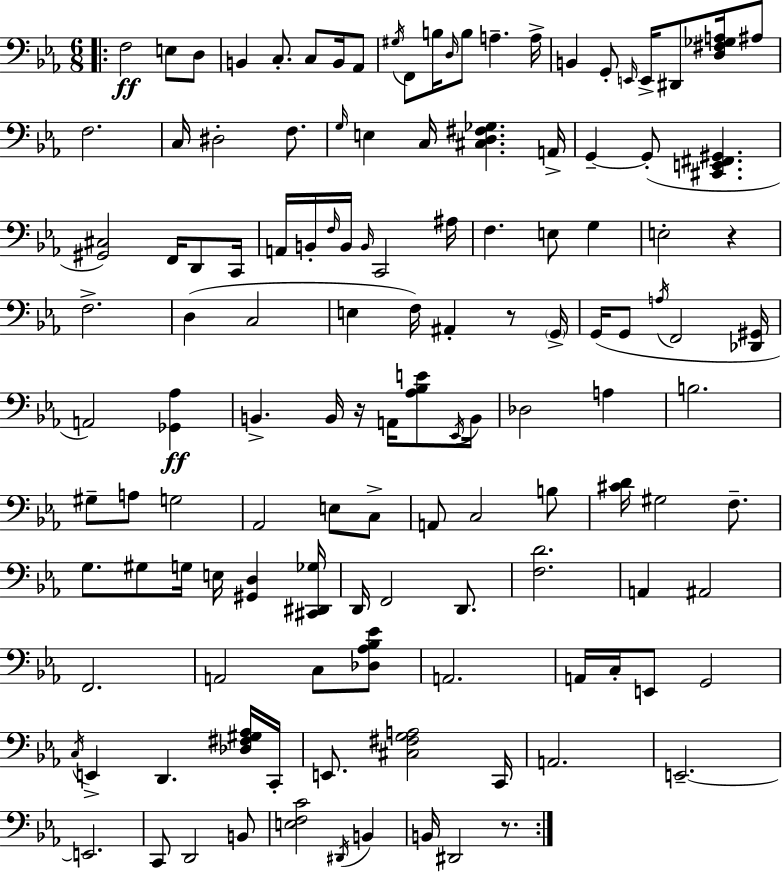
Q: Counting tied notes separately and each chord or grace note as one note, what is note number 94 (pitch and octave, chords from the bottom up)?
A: [F3,D4]